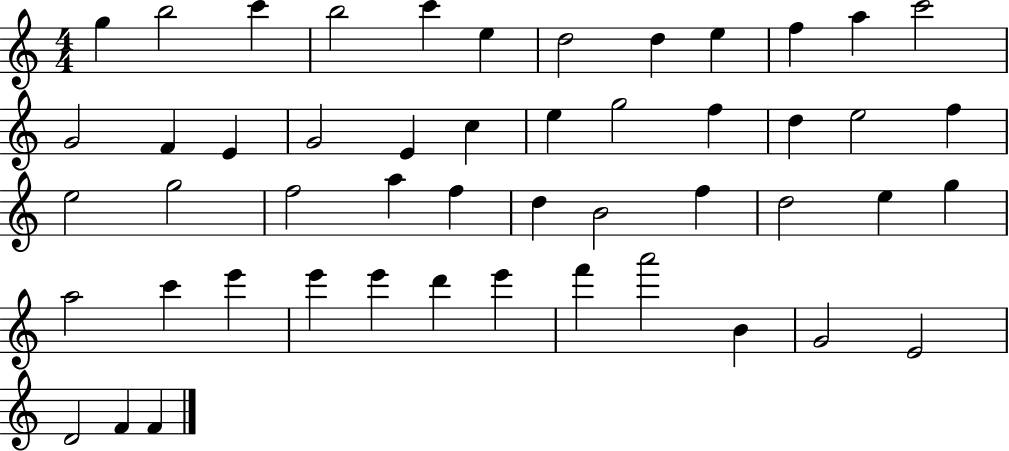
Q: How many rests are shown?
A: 0